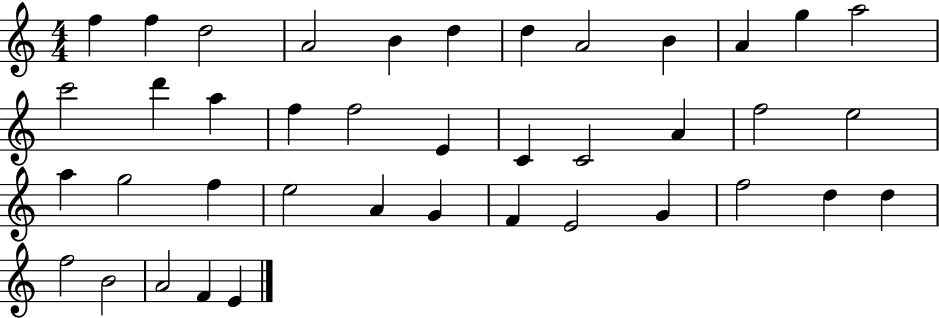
F5/q F5/q D5/h A4/h B4/q D5/q D5/q A4/h B4/q A4/q G5/q A5/h C6/h D6/q A5/q F5/q F5/h E4/q C4/q C4/h A4/q F5/h E5/h A5/q G5/h F5/q E5/h A4/q G4/q F4/q E4/h G4/q F5/h D5/q D5/q F5/h B4/h A4/h F4/q E4/q